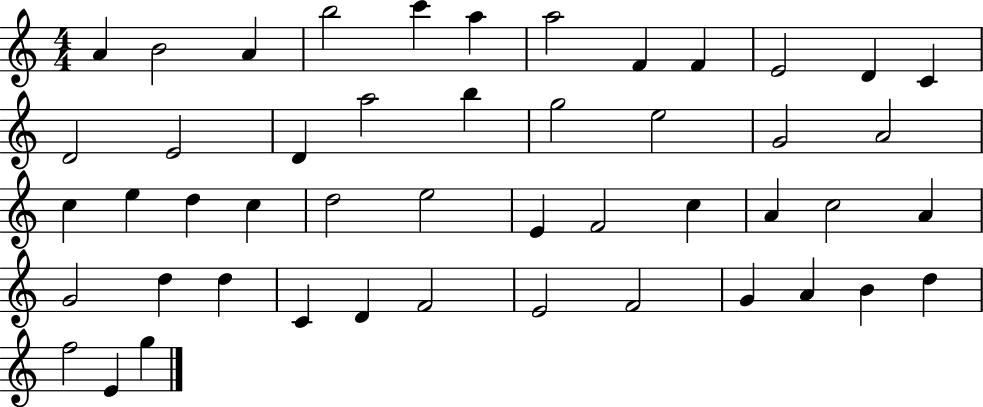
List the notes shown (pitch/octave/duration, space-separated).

A4/q B4/h A4/q B5/h C6/q A5/q A5/h F4/q F4/q E4/h D4/q C4/q D4/h E4/h D4/q A5/h B5/q G5/h E5/h G4/h A4/h C5/q E5/q D5/q C5/q D5/h E5/h E4/q F4/h C5/q A4/q C5/h A4/q G4/h D5/q D5/q C4/q D4/q F4/h E4/h F4/h G4/q A4/q B4/q D5/q F5/h E4/q G5/q